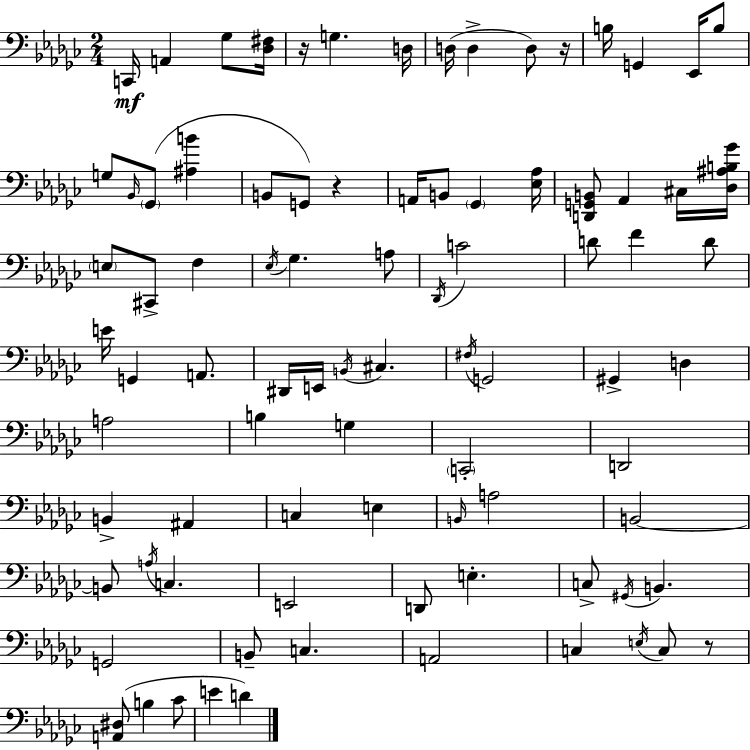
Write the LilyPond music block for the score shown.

{
  \clef bass
  \numericTimeSignature
  \time 2/4
  \key ees \minor
  c,16\mf a,4 ges8 <des fis>16 | r16 g4. d16 | d16( d4-> d8) r16 | b16 g,4 ees,16 b8 | \break g8 \grace { bes,16 }( \parenthesize ges,8 <ais b'>4 | b,8 g,8) r4 | a,16 b,8 \parenthesize ges,4 <ees aes>16 | <d, g, b,>8 aes,4 cis16 <des ais b ges'>16 | \break \parenthesize e8 cis,8-> f4 | \acciaccatura { ees16 } ges4. a8 | \acciaccatura { des,16 } c'2 | d'8 f'4 d'8 | \break e'16 g,4 a,8. | dis,16 e,16 \acciaccatura { b,16 } cis4. | \acciaccatura { fis16 } g,2 | gis,4-> d4 | \break a2 | b4 g4 | \parenthesize c,2-. | d,2 | \break b,4-> ais,4 | c4 e4 | \grace { b,16 } a2 | b,2~ | \break b,8 \acciaccatura { a16 } c4. | e,2 | d,8 e4.-. | c8-> \acciaccatura { gis,16 } b,4. | \break g,2 | b,8-- c4. | a,2 | c4 \acciaccatura { e16 } c8 r8 | \break <a, dis>8( b4 ces'8 | e'4 d'4) | \bar "|."
}